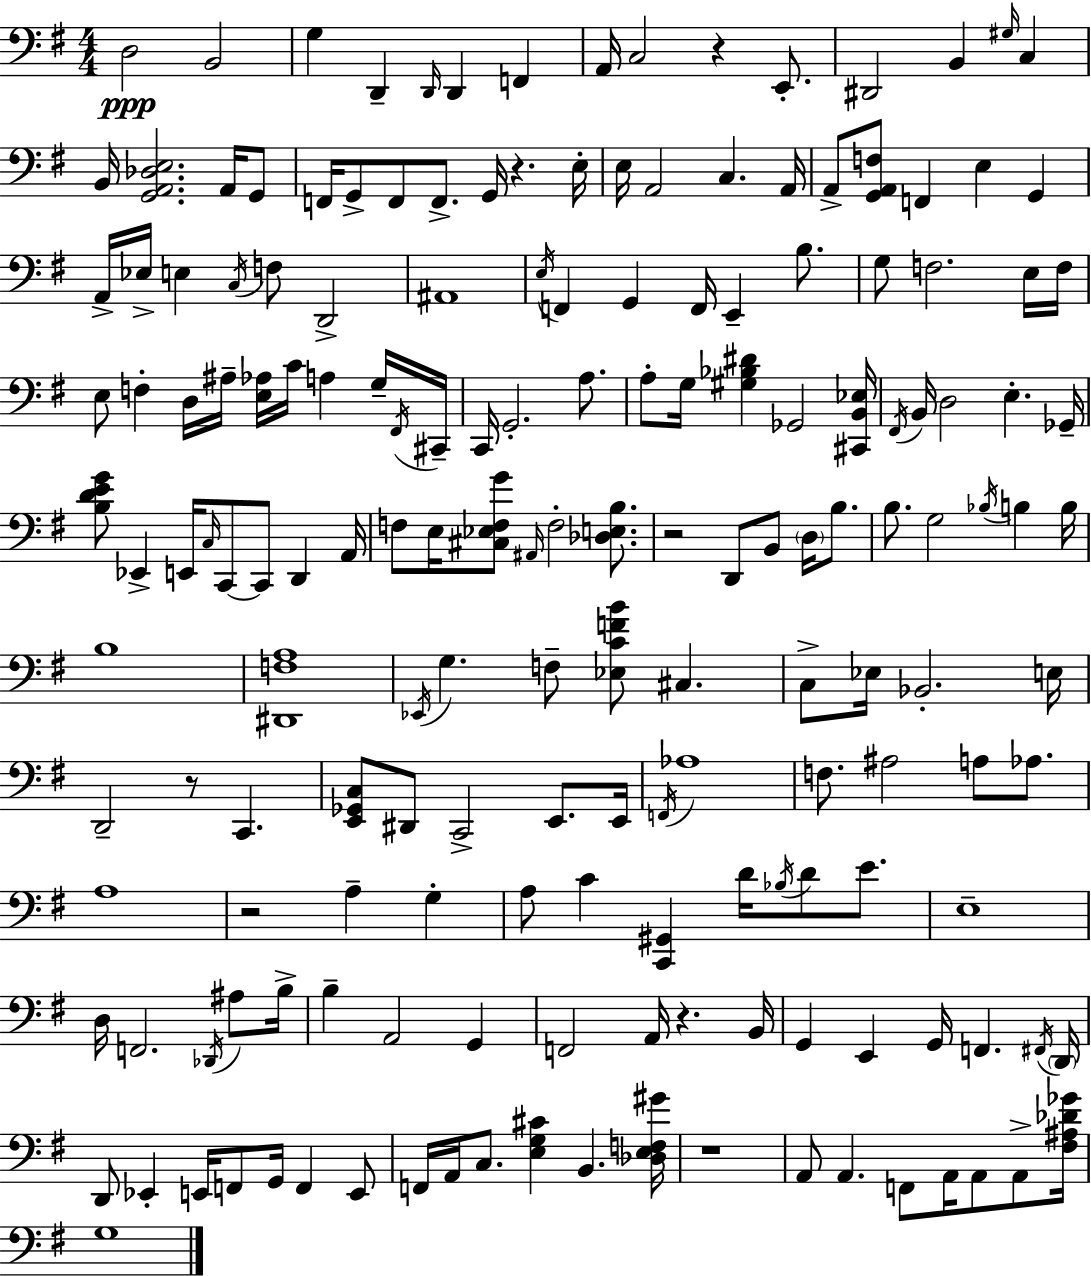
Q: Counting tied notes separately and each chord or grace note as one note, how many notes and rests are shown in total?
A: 176